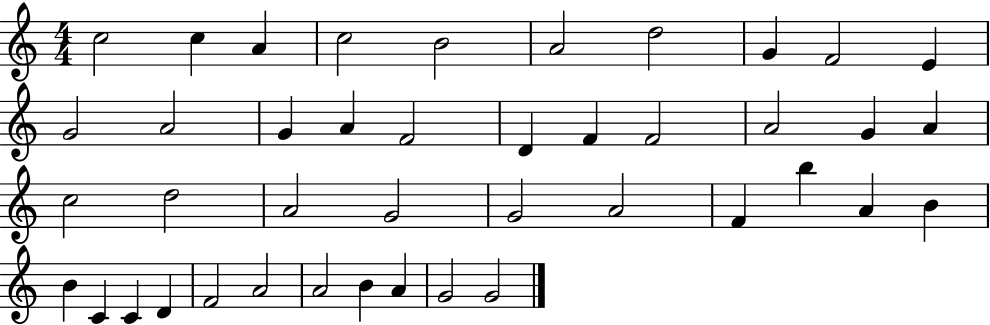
C5/h C5/q A4/q C5/h B4/h A4/h D5/h G4/q F4/h E4/q G4/h A4/h G4/q A4/q F4/h D4/q F4/q F4/h A4/h G4/q A4/q C5/h D5/h A4/h G4/h G4/h A4/h F4/q B5/q A4/q B4/q B4/q C4/q C4/q D4/q F4/h A4/h A4/h B4/q A4/q G4/h G4/h